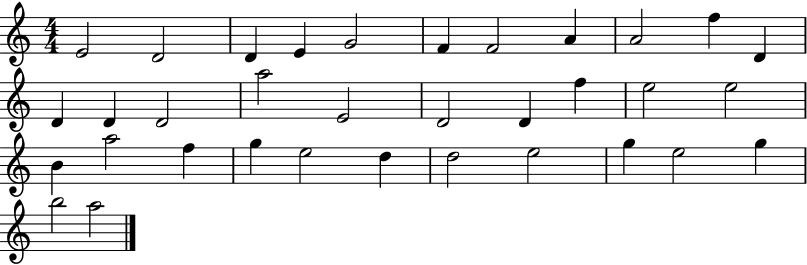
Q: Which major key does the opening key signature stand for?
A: C major